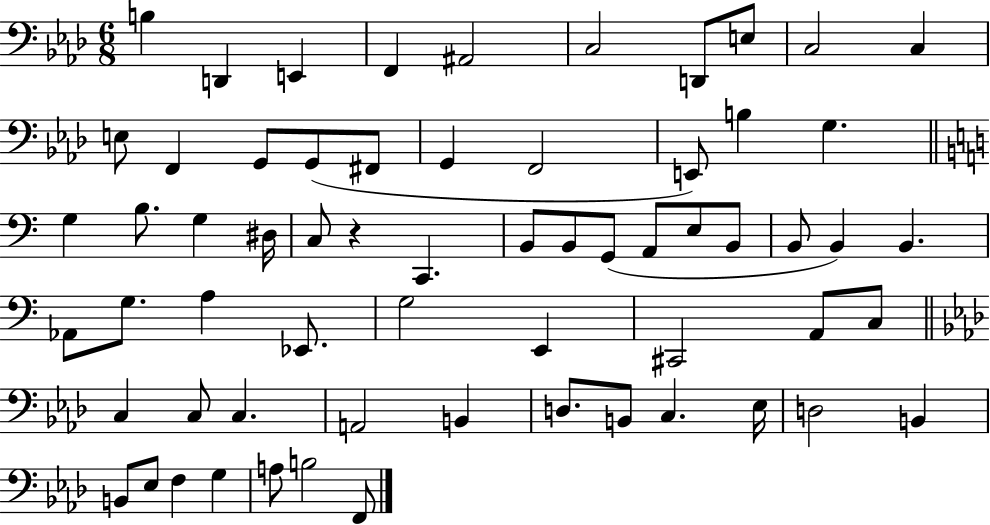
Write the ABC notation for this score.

X:1
T:
M:6/8
L:1/8
K:Ab clef=bass
=B,2 =D,,2 =E,,2 | F,,2 ^A,,4 | C,4 =D,, =E, | C,4 C,2 |
=E, F,,2 G,, (G,, ^F,, | G,,2 F,,4 | =E,,) =B,2 G,3 ||
K:C clef=bass
G,2 B,3/2 G,2 ^D,/2 | C, z2 C,,3 | B,, B,, (G,, A,, E, B,, | B,, B,,2) B,,3 |
_A,, G,3/2 =A,2 _E,,3/2 | G,4 E,,2 | ^C,,4 A,, =C, ||
K:Fm clef=bass
C,2 C, C,3 | =A,,4 =B,,2 | =D,3/2 =B,, C,3 E,/2 | =D,4 =B,,2 |
=B,, E, F,2 G,2 | =A, =B,4 F,, |]